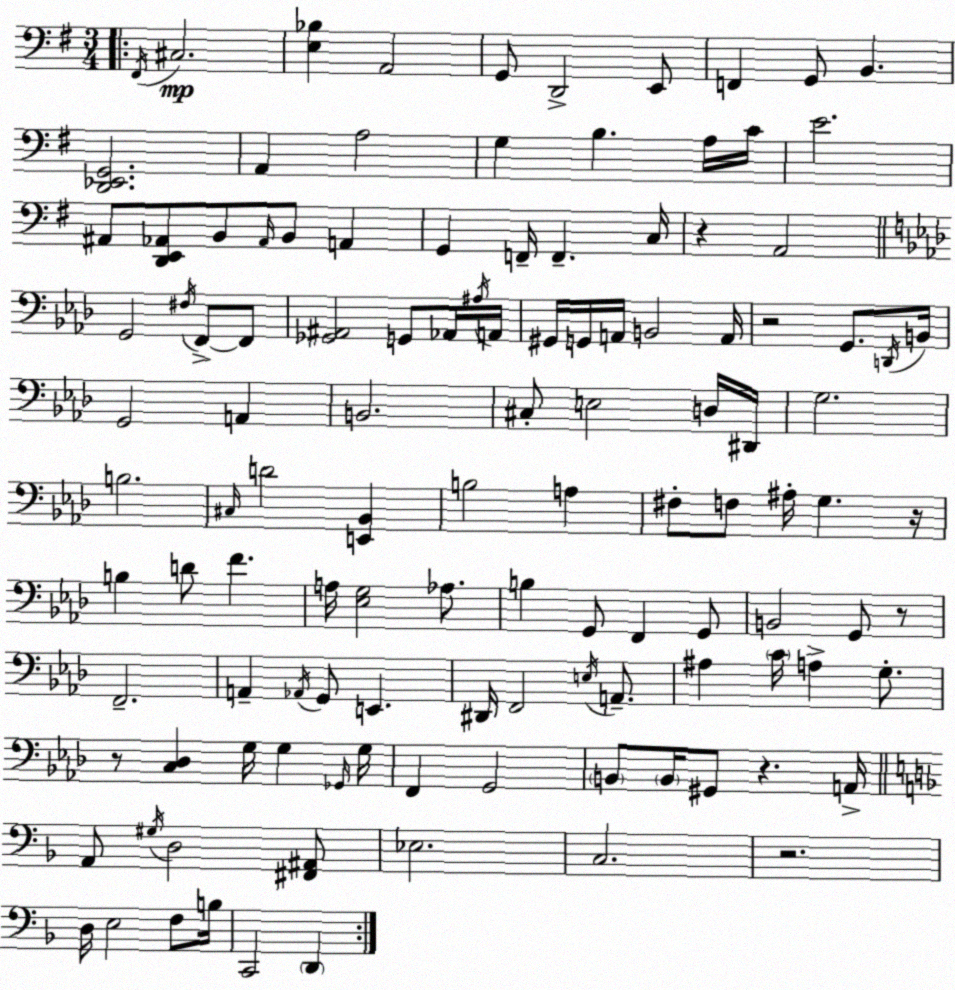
X:1
T:
M:3/4
L:1/8
K:Em clef=bass
|: {/F,,/2} !mp!^C,6 | [E,_B,]2 A,,4 | G,, !accent!D,,4 E,, | =F,,2 G,, B,,3 |
[D,,_E,,G,,]6 | A,,2 A,4 | G,2 B,3 A,/2 C/2 | E6 |
^A,, [D,,E,,_A,,] B,, {_A,,/2} B,, =A,,2 | G,,2 !tenuto!=F,,/2 !tenuto!=F,,3 C,/2 | z2 A,,4 ||
K:Ab clef=bass
G,,4 {/^F,/2} !accent!=F,,- =F,, | [_G,,^A,,]4 =G,, _A,,/2 {/^A,/2} =A,,/2 | ^G,,/2 =G,,/2 =A,,/2 =B,,4 =A,,/2 | z4 G,,3/2 {/=D,,/2} =B,,/2 |
G,,4 =A,,2 | =B,,6 | .^C, =E,4 =D,/2 ^D,,/2 | G,6 |
=B,6 | {^C,/2} =D4 [=E,,B,,]2 | =B,4 =A,2 | .^F, =F, .^A,/2 G,3 z/2 |
=B,2 =D F3 | =A,/2 [E,G,]4 _A,3/2 | =B,2 G,, F,,2 G,, | =B,,4 G,, z |
!tenuto!F,,6 | !tenuto!=A,,2 {/_A,,/2} G,, =E,,3 | ^D,,/2 F,,4 {/=E,/2} !tenuto!=A,,3/2 | ^A,2 C/2 !accent!=A,2 .G,3/2 |
z [C,D,]2 G,/2 G,2 {_G,,/2} =G,/2 | F,,2 G,,4 | =B,, =B,,/2 ^G,, z3 !accent!=A,,/2 ||
K:Dm clef=bass
A,, {/^G,/2} D,4 [^F,,^A,,] | _E,6 | C,6 | z6 |
D,/2 E,4 F, =B,/2 | C,,4 D,,2 :|